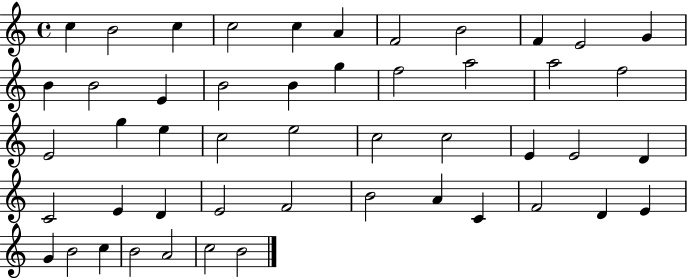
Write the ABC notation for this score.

X:1
T:
M:C
L:1/8
K:C
c2 B4 c2 | c4 c2 A2 | F4 B4 | F2 E4 G2 |
B2 B4 E2 | B4 B2 g2 | f4 a4 | a4 f4 |
E4 g2 e2 | c4 e4 | c4 c4 | E2 E4 D2 |
C4 E2 D2 | E4 F4 | B4 A2 C2 | F4 D2 E2 |
G2 B4 c2 | B4 A4 | c4 B4 |]